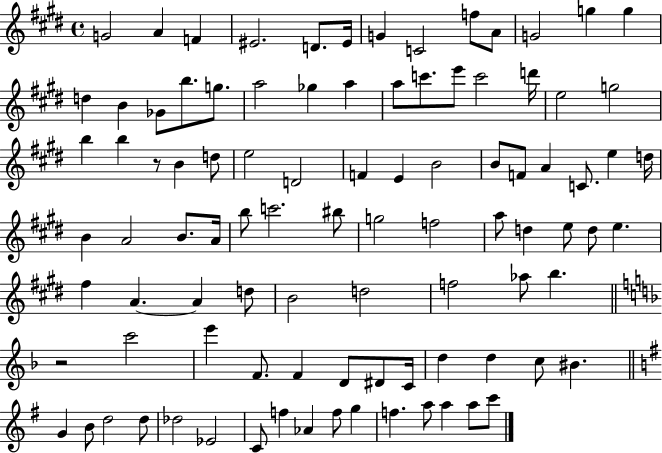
{
  \clef treble
  \time 4/4
  \defaultTimeSignature
  \key e \major
  g'2 a'4 f'4 | eis'2. d'8. eis'16 | g'4 c'2 f''8 a'8 | g'2 g''4 g''4 | \break d''4 b'4 ges'8 b''8. g''8. | a''2 ges''4 a''4 | a''8 c'''8. e'''8 c'''2 d'''16 | e''2 g''2 | \break b''4 b''4 r8 b'4 d''8 | e''2 d'2 | f'4 e'4 b'2 | b'8 f'8 a'4 c'8. e''4 d''16 | \break b'4 a'2 b'8. a'16 | b''8 c'''2. bis''8 | g''2 f''2 | a''8 d''4 e''8 d''8 e''4. | \break fis''4 a'4.~ a'4 d''8 | b'2 d''2 | f''2 aes''8 b''4. | \bar "||" \break \key d \minor r2 c'''2 | e'''4 f'8. f'4 d'8 dis'8 c'16 | d''4 d''4 c''8 bis'4. | \bar "||" \break \key e \minor g'4 b'8 d''2 d''8 | des''2 ees'2 | c'8 f''4 aes'4 f''8 g''4 | f''4. a''8 a''4 a''8 c'''8 | \break \bar "|."
}